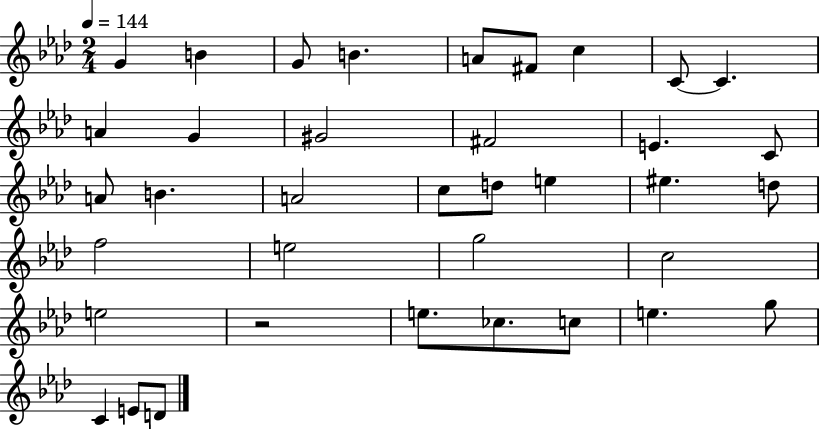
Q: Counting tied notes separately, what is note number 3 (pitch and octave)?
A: G4